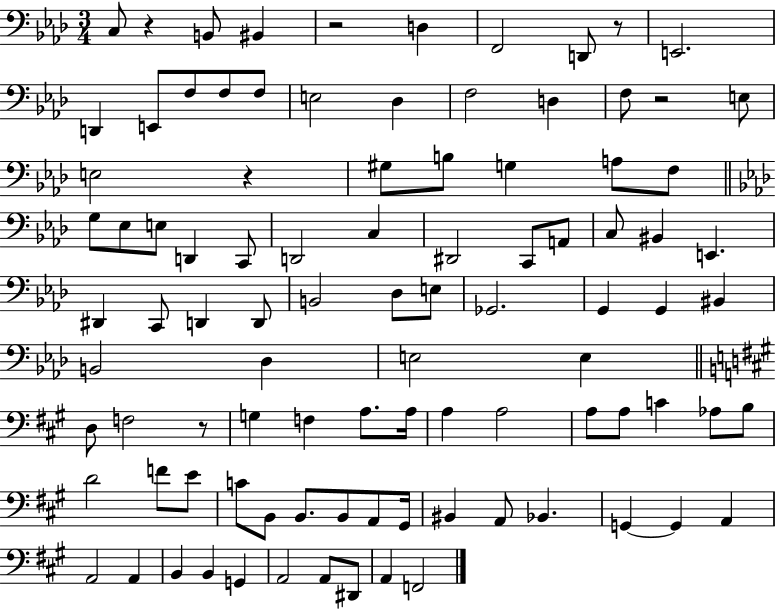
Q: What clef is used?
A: bass